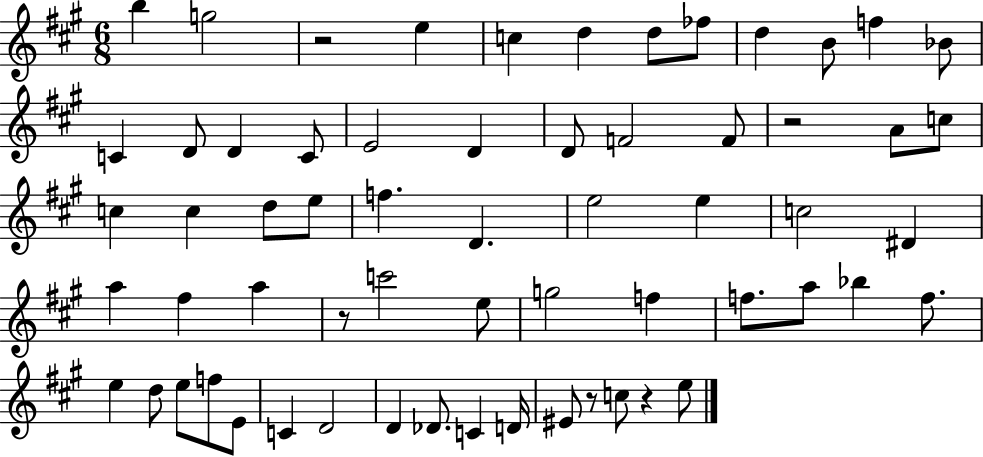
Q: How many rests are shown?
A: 5